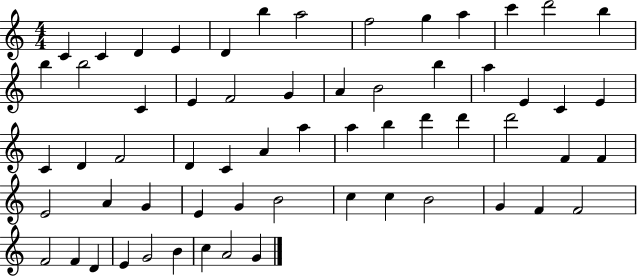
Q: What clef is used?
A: treble